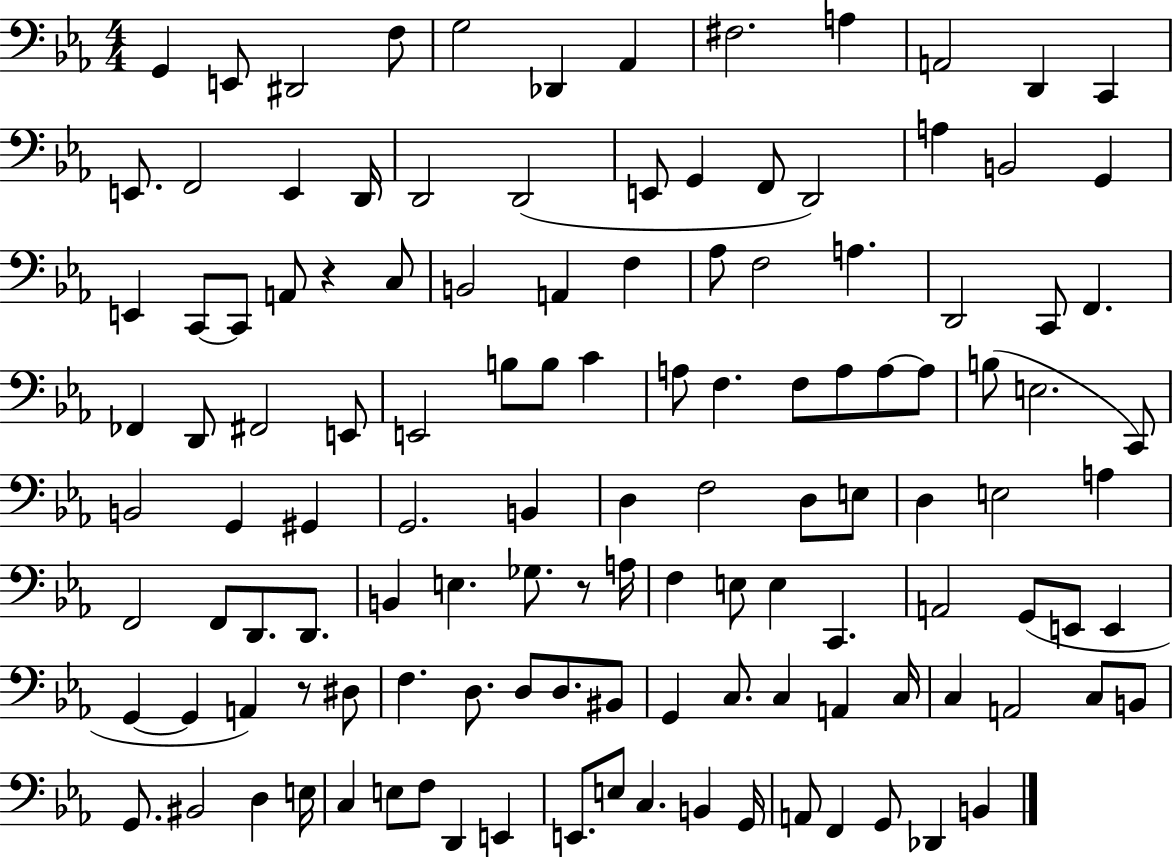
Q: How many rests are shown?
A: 3